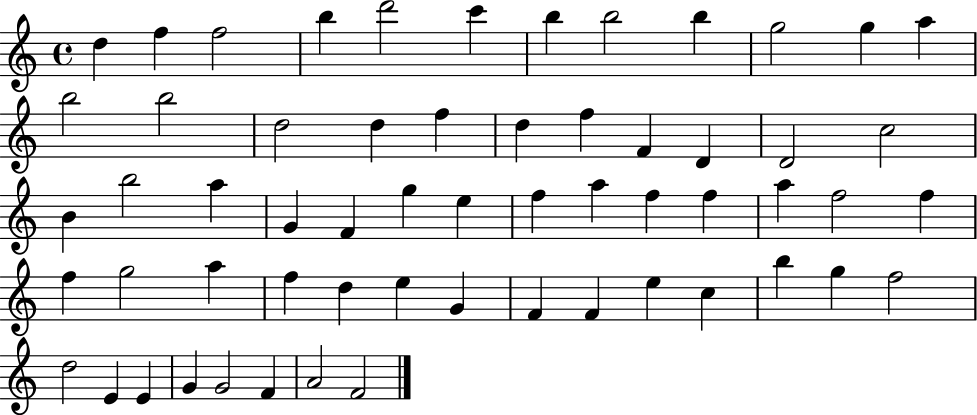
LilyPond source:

{
  \clef treble
  \time 4/4
  \defaultTimeSignature
  \key c \major
  d''4 f''4 f''2 | b''4 d'''2 c'''4 | b''4 b''2 b''4 | g''2 g''4 a''4 | \break b''2 b''2 | d''2 d''4 f''4 | d''4 f''4 f'4 d'4 | d'2 c''2 | \break b'4 b''2 a''4 | g'4 f'4 g''4 e''4 | f''4 a''4 f''4 f''4 | a''4 f''2 f''4 | \break f''4 g''2 a''4 | f''4 d''4 e''4 g'4 | f'4 f'4 e''4 c''4 | b''4 g''4 f''2 | \break d''2 e'4 e'4 | g'4 g'2 f'4 | a'2 f'2 | \bar "|."
}